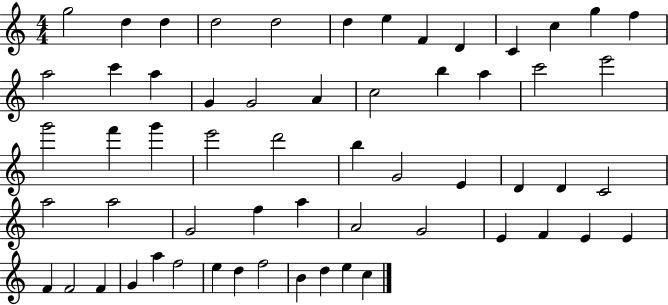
{
  \clef treble
  \numericTimeSignature
  \time 4/4
  \key c \major
  g''2 d''4 d''4 | d''2 d''2 | d''4 e''4 f'4 d'4 | c'4 c''4 g''4 f''4 | \break a''2 c'''4 a''4 | g'4 g'2 a'4 | c''2 b''4 a''4 | c'''2 e'''2 | \break g'''2 f'''4 g'''4 | e'''2 d'''2 | b''4 g'2 e'4 | d'4 d'4 c'2 | \break a''2 a''2 | g'2 f''4 a''4 | a'2 g'2 | e'4 f'4 e'4 e'4 | \break f'4 f'2 f'4 | g'4 a''4 f''2 | e''4 d''4 f''2 | b'4 d''4 e''4 c''4 | \break \bar "|."
}